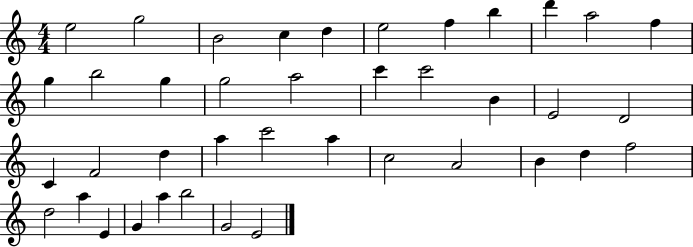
E5/h G5/h B4/h C5/q D5/q E5/h F5/q B5/q D6/q A5/h F5/q G5/q B5/h G5/q G5/h A5/h C6/q C6/h B4/q E4/h D4/h C4/q F4/h D5/q A5/q C6/h A5/q C5/h A4/h B4/q D5/q F5/h D5/h A5/q E4/q G4/q A5/q B5/h G4/h E4/h